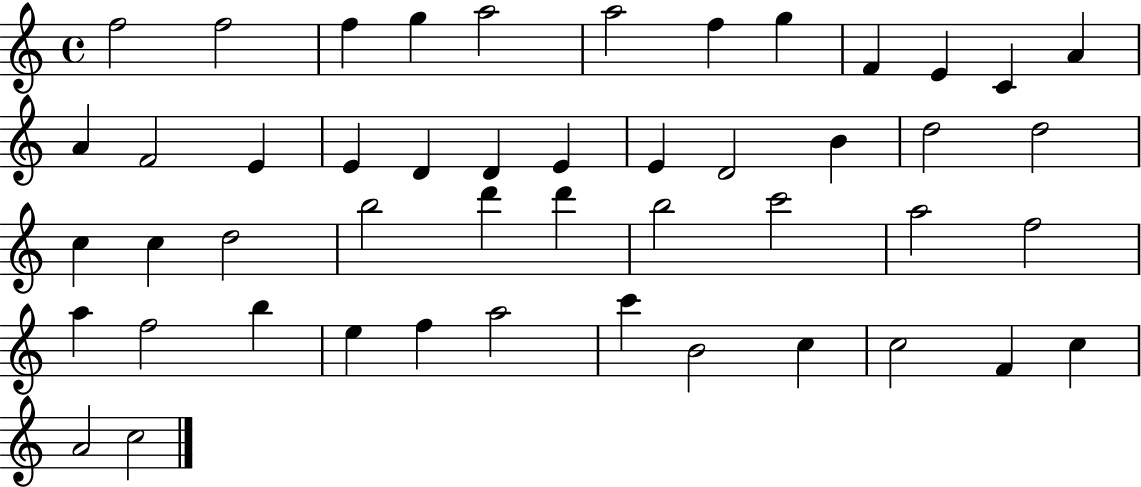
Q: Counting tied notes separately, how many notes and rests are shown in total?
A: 48